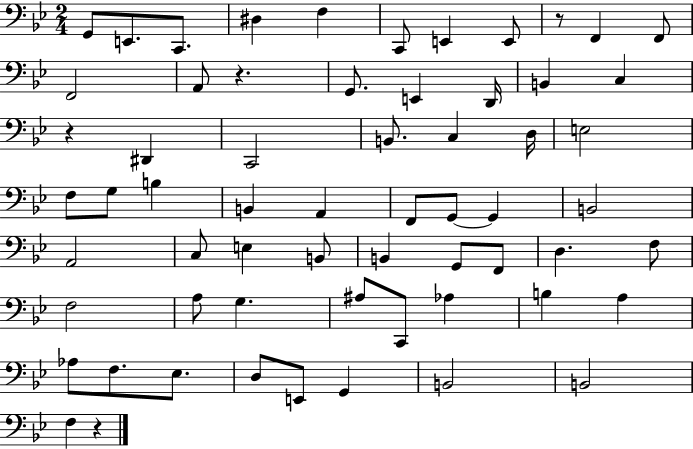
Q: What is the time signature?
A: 2/4